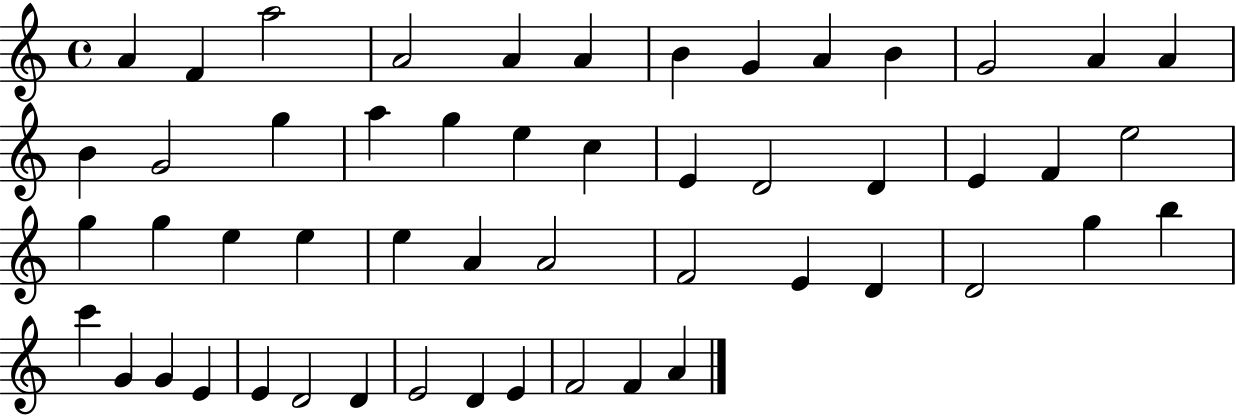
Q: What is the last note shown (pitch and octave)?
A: A4